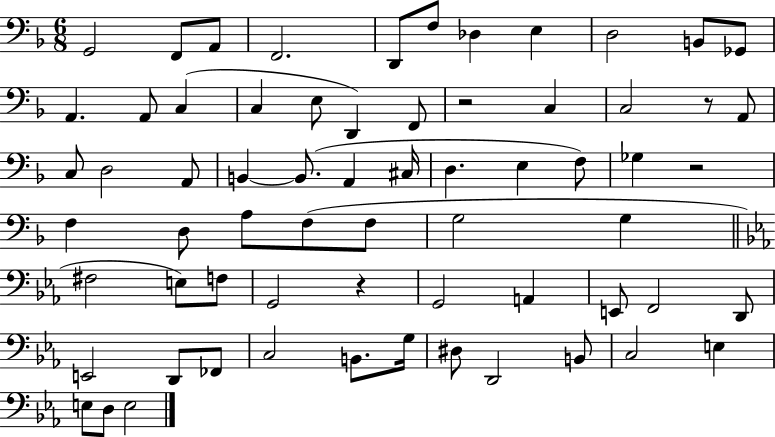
X:1
T:
M:6/8
L:1/8
K:F clef=bass
G,,4 F,, A,, | F,,6 | D,, F, _D,2 E,2 | D,4 =B,, _G,, |
A,,3 A,, (C,2 | C,2 E, D,,2) F,, | z4 C,2 | C,4 z A,, |
C, D,4 A,, | =B,,2- (=B,,3/2 A,,2 ^C,/2 | D,3 E,2 F,) | _G,2 z4 |
F,2 D, A, (F, F, | G,4 G,2 ||
K:Eb clef=bass
^F,4 =E,) =F, | G,,4 z2 | G,,4 =A,,2 | =E,, F,,4 D,, |
=E,,4 D,, _F,, | C,4 =B,,3/2 G,/2 | ^D, =D,,4 =B,, | C,4 =E,2 |
=E, D, =E,4 |]